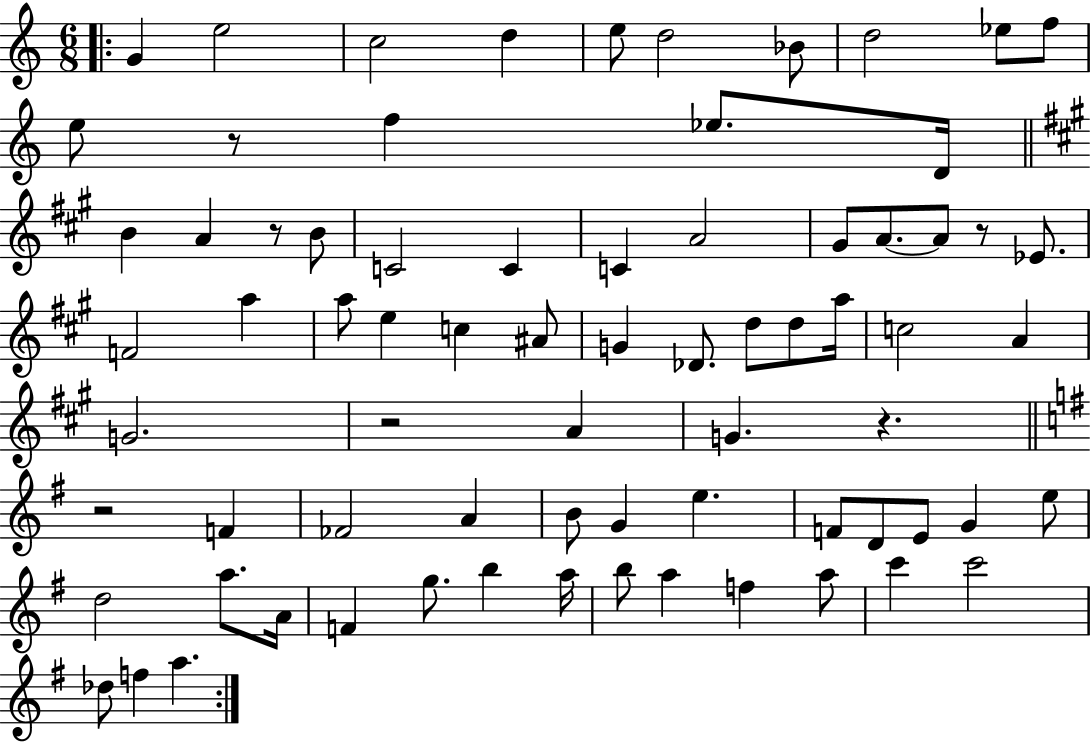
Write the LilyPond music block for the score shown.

{
  \clef treble
  \numericTimeSignature
  \time 6/8
  \key c \major
  \repeat volta 2 { \bar ".|:" g'4 e''2 | c''2 d''4 | e''8 d''2 bes'8 | d''2 ees''8 f''8 | \break e''8 r8 f''4 ees''8. d'16 | \bar "||" \break \key a \major b'4 a'4 r8 b'8 | c'2 c'4 | c'4 a'2 | gis'8 a'8.~ a'8 r8 ees'8. | \break f'2 a''4 | a''8 e''4 c''4 ais'8 | g'4 des'8. d''8 d''8 a''16 | c''2 a'4 | \break g'2. | r2 a'4 | g'4. r4. | \bar "||" \break \key g \major r2 f'4 | fes'2 a'4 | b'8 g'4 e''4. | f'8 d'8 e'8 g'4 e''8 | \break d''2 a''8. a'16 | f'4 g''8. b''4 a''16 | b''8 a''4 f''4 a''8 | c'''4 c'''2 | \break des''8 f''4 a''4. | }
}